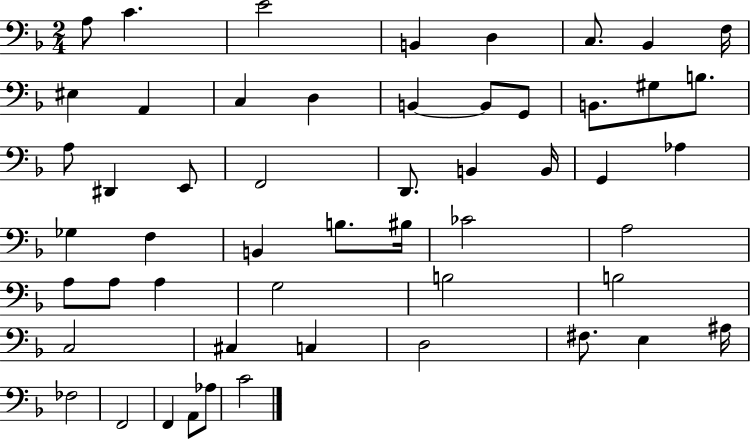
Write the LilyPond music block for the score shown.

{
  \clef bass
  \numericTimeSignature
  \time 2/4
  \key f \major
  a8 c'4. | e'2 | b,4 d4 | c8. bes,4 f16 | \break eis4 a,4 | c4 d4 | b,4~ b,8 g,8 | b,8. gis8 b8. | \break a8 dis,4 e,8 | f,2 | d,8. b,4 b,16 | g,4 aes4 | \break ges4 f4 | b,4 b8. bis16 | ces'2 | a2 | \break a8 a8 a4 | g2 | b2 | b2 | \break c2 | cis4 c4 | d2 | fis8. e4 ais16 | \break fes2 | f,2 | f,4 a,8 aes8 | c'2 | \break \bar "|."
}